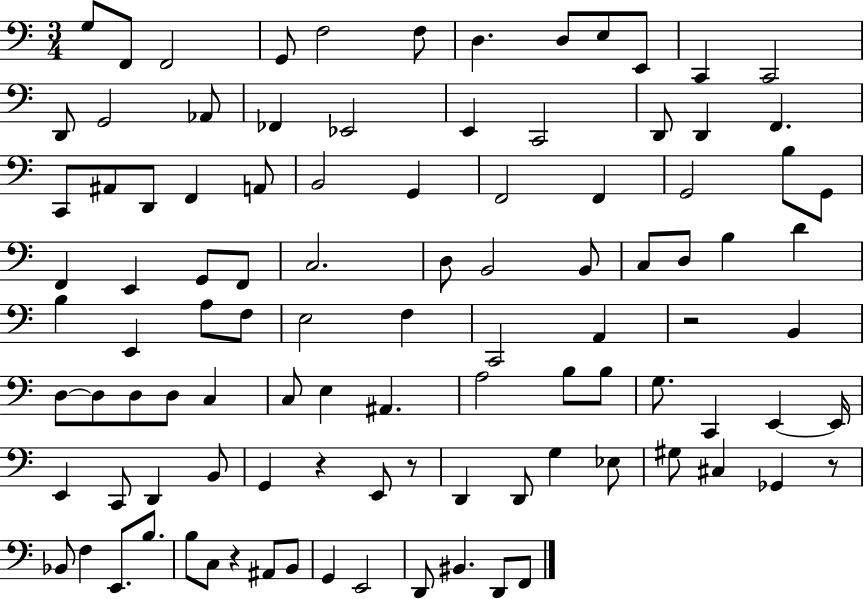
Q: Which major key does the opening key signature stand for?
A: C major